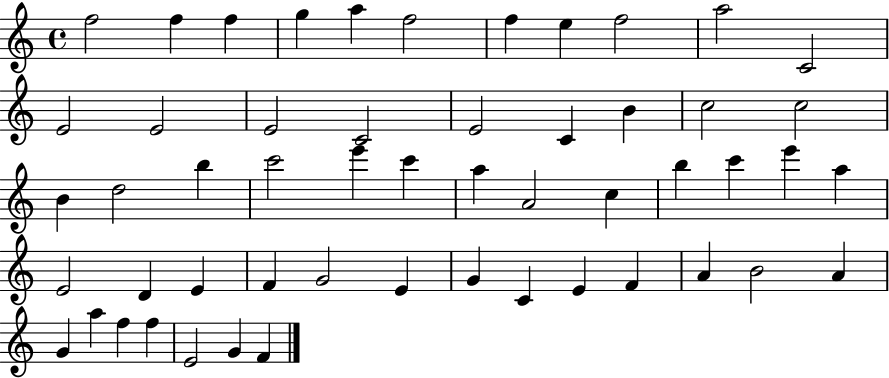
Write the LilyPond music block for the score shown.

{
  \clef treble
  \time 4/4
  \defaultTimeSignature
  \key c \major
  f''2 f''4 f''4 | g''4 a''4 f''2 | f''4 e''4 f''2 | a''2 c'2 | \break e'2 e'2 | e'2 c'2 | e'2 c'4 b'4 | c''2 c''2 | \break b'4 d''2 b''4 | c'''2 e'''4 c'''4 | a''4 a'2 c''4 | b''4 c'''4 e'''4 a''4 | \break e'2 d'4 e'4 | f'4 g'2 e'4 | g'4 c'4 e'4 f'4 | a'4 b'2 a'4 | \break g'4 a''4 f''4 f''4 | e'2 g'4 f'4 | \bar "|."
}